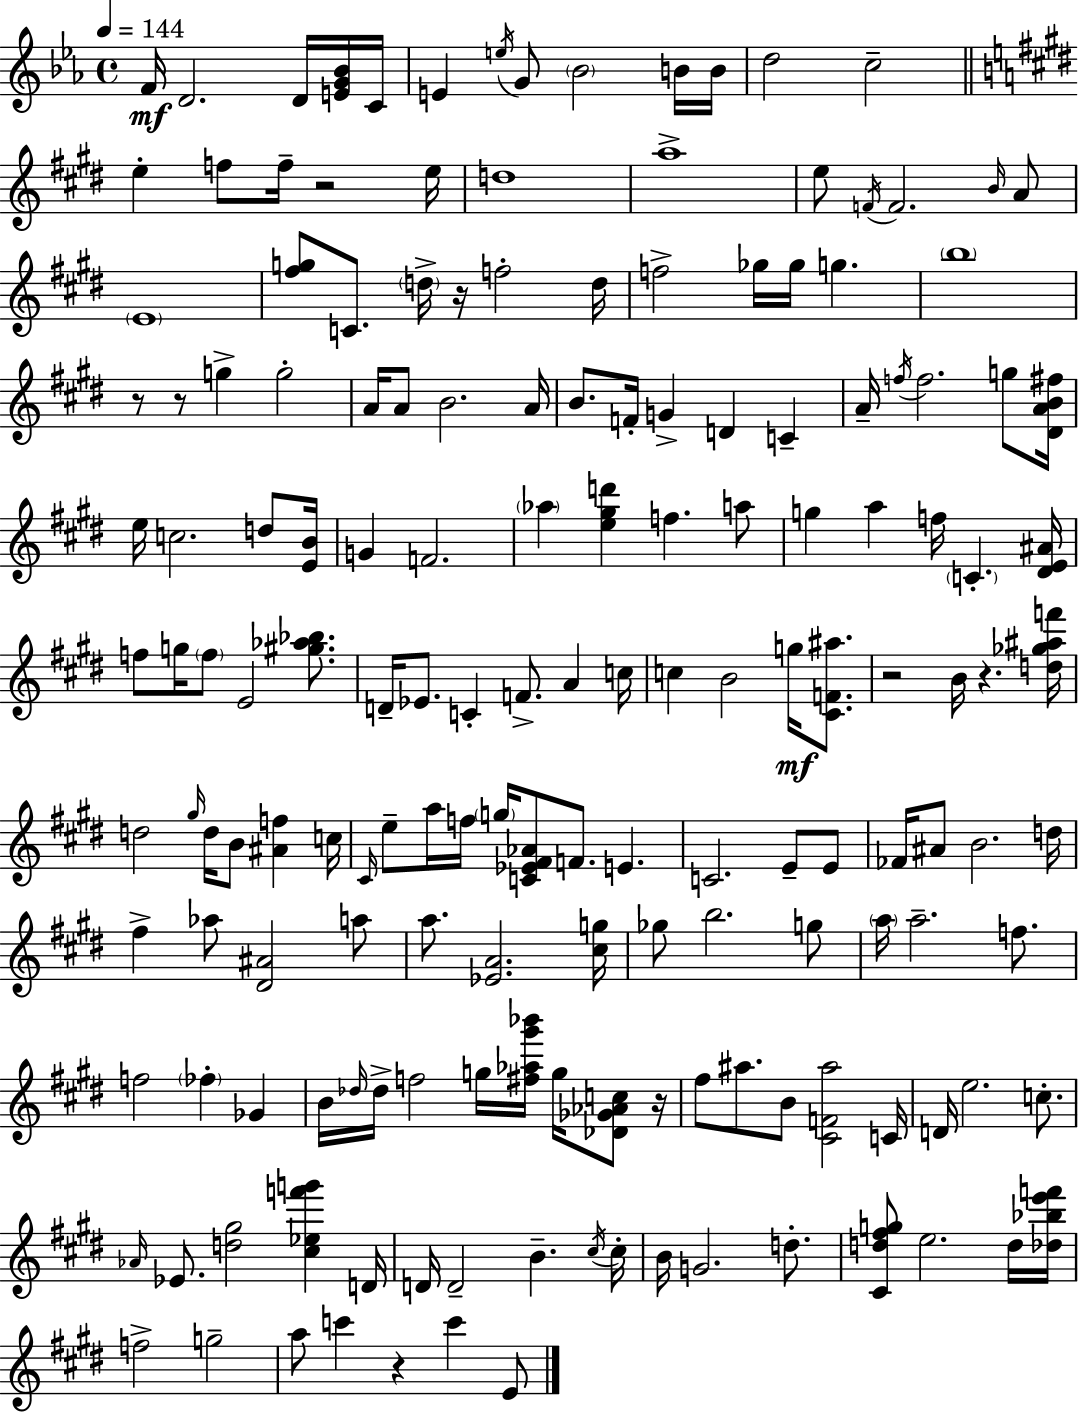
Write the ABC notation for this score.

X:1
T:
M:C
L:1/8
Q:1/4=144
K:Eb
!mf!F/2 D6 D/2 [=EGB]/2 C/2 | =E2 {/=e/2} G B4 =B/2 =B/2 | d4 !tenuto!c4 ||
K:E
.e2 =f !tenuto!=f/2 z4 e/2 | =d8 | !accent!a8 | e {/=F/2} =F6 {B/2} A |
E8 | [f=g] =C3/2 !accent!=d/2 z/2 .=f4 =d/2 | !accent!=f4 _g/2 _g/2 =g3 | b8 |
z z !accent!=g2 .=g4 | A/2 A B6 A/2 | B3/2 .=F/2 !accent!=G2 =D2 !tenuto!=C2 | !tenuto!A/2 {/=f/2} =f6 =g [DAB^f]/2 |
e/2 =c6 =d [EB]/2 | =G2 =F6 | _a2 [eg=d']2 =f3 =a | =g2 a2 =f/2 .=C3 [DE^A]/2 |
=f =g/2 =f E4 [^g_a_b]3/2 | !tenuto!=D/2 _E3/2 .=C2 !accent!=F3/2 A2 =c/2 | =c2 B4 !mf!=g/2 [^C=F^a]3/2 | z4 B/2 z3 [=d_g^a=f']/2 |
=d4 {g/2} =d/2 B [^A=f]2 =c/2 | {C/2} !tenuto!e a/2 =f/2 =g/2 [=C_E^F_A] =F3/2 =E3 | =C6 !tenuto!E E | _F/2 ^A B6 =d/2 |
!accent!f2 _a [D^A]4 =a | a3/2 [_EA]6 [c=g]/2 | _g b6 =g | a/2 !tenuto!a6 =f3/2 |
=f4 ._f2 _G2 | B/2 {_d/2} !accent!_d/2 =f4 =g/2 [^f_a^g'_b']/2 =g/2 [_D_G_A=c] z/2 | f ^a3/2 B [C=F^a]4 =C/2 | =D/2 e6 .=c3/2 |
{_A/2} _E3/2 [=dg]4 [c_e=f'=g']2 =D/2 | =D/2 !tenuto!=D4 !tenuto!B3 {/c/2} .c/2 | B/2 =G6 .=d3/2 | [C=df=g] e6 =d/2 [_d_be'=f']/2 |
!accent!=f4 !tenuto!=g4 | a =c'2 z2 =c'2 E |]